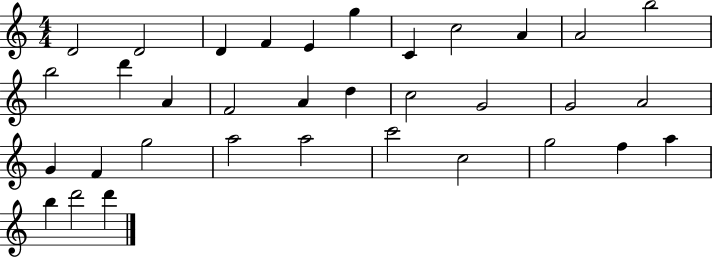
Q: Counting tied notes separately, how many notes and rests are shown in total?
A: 34